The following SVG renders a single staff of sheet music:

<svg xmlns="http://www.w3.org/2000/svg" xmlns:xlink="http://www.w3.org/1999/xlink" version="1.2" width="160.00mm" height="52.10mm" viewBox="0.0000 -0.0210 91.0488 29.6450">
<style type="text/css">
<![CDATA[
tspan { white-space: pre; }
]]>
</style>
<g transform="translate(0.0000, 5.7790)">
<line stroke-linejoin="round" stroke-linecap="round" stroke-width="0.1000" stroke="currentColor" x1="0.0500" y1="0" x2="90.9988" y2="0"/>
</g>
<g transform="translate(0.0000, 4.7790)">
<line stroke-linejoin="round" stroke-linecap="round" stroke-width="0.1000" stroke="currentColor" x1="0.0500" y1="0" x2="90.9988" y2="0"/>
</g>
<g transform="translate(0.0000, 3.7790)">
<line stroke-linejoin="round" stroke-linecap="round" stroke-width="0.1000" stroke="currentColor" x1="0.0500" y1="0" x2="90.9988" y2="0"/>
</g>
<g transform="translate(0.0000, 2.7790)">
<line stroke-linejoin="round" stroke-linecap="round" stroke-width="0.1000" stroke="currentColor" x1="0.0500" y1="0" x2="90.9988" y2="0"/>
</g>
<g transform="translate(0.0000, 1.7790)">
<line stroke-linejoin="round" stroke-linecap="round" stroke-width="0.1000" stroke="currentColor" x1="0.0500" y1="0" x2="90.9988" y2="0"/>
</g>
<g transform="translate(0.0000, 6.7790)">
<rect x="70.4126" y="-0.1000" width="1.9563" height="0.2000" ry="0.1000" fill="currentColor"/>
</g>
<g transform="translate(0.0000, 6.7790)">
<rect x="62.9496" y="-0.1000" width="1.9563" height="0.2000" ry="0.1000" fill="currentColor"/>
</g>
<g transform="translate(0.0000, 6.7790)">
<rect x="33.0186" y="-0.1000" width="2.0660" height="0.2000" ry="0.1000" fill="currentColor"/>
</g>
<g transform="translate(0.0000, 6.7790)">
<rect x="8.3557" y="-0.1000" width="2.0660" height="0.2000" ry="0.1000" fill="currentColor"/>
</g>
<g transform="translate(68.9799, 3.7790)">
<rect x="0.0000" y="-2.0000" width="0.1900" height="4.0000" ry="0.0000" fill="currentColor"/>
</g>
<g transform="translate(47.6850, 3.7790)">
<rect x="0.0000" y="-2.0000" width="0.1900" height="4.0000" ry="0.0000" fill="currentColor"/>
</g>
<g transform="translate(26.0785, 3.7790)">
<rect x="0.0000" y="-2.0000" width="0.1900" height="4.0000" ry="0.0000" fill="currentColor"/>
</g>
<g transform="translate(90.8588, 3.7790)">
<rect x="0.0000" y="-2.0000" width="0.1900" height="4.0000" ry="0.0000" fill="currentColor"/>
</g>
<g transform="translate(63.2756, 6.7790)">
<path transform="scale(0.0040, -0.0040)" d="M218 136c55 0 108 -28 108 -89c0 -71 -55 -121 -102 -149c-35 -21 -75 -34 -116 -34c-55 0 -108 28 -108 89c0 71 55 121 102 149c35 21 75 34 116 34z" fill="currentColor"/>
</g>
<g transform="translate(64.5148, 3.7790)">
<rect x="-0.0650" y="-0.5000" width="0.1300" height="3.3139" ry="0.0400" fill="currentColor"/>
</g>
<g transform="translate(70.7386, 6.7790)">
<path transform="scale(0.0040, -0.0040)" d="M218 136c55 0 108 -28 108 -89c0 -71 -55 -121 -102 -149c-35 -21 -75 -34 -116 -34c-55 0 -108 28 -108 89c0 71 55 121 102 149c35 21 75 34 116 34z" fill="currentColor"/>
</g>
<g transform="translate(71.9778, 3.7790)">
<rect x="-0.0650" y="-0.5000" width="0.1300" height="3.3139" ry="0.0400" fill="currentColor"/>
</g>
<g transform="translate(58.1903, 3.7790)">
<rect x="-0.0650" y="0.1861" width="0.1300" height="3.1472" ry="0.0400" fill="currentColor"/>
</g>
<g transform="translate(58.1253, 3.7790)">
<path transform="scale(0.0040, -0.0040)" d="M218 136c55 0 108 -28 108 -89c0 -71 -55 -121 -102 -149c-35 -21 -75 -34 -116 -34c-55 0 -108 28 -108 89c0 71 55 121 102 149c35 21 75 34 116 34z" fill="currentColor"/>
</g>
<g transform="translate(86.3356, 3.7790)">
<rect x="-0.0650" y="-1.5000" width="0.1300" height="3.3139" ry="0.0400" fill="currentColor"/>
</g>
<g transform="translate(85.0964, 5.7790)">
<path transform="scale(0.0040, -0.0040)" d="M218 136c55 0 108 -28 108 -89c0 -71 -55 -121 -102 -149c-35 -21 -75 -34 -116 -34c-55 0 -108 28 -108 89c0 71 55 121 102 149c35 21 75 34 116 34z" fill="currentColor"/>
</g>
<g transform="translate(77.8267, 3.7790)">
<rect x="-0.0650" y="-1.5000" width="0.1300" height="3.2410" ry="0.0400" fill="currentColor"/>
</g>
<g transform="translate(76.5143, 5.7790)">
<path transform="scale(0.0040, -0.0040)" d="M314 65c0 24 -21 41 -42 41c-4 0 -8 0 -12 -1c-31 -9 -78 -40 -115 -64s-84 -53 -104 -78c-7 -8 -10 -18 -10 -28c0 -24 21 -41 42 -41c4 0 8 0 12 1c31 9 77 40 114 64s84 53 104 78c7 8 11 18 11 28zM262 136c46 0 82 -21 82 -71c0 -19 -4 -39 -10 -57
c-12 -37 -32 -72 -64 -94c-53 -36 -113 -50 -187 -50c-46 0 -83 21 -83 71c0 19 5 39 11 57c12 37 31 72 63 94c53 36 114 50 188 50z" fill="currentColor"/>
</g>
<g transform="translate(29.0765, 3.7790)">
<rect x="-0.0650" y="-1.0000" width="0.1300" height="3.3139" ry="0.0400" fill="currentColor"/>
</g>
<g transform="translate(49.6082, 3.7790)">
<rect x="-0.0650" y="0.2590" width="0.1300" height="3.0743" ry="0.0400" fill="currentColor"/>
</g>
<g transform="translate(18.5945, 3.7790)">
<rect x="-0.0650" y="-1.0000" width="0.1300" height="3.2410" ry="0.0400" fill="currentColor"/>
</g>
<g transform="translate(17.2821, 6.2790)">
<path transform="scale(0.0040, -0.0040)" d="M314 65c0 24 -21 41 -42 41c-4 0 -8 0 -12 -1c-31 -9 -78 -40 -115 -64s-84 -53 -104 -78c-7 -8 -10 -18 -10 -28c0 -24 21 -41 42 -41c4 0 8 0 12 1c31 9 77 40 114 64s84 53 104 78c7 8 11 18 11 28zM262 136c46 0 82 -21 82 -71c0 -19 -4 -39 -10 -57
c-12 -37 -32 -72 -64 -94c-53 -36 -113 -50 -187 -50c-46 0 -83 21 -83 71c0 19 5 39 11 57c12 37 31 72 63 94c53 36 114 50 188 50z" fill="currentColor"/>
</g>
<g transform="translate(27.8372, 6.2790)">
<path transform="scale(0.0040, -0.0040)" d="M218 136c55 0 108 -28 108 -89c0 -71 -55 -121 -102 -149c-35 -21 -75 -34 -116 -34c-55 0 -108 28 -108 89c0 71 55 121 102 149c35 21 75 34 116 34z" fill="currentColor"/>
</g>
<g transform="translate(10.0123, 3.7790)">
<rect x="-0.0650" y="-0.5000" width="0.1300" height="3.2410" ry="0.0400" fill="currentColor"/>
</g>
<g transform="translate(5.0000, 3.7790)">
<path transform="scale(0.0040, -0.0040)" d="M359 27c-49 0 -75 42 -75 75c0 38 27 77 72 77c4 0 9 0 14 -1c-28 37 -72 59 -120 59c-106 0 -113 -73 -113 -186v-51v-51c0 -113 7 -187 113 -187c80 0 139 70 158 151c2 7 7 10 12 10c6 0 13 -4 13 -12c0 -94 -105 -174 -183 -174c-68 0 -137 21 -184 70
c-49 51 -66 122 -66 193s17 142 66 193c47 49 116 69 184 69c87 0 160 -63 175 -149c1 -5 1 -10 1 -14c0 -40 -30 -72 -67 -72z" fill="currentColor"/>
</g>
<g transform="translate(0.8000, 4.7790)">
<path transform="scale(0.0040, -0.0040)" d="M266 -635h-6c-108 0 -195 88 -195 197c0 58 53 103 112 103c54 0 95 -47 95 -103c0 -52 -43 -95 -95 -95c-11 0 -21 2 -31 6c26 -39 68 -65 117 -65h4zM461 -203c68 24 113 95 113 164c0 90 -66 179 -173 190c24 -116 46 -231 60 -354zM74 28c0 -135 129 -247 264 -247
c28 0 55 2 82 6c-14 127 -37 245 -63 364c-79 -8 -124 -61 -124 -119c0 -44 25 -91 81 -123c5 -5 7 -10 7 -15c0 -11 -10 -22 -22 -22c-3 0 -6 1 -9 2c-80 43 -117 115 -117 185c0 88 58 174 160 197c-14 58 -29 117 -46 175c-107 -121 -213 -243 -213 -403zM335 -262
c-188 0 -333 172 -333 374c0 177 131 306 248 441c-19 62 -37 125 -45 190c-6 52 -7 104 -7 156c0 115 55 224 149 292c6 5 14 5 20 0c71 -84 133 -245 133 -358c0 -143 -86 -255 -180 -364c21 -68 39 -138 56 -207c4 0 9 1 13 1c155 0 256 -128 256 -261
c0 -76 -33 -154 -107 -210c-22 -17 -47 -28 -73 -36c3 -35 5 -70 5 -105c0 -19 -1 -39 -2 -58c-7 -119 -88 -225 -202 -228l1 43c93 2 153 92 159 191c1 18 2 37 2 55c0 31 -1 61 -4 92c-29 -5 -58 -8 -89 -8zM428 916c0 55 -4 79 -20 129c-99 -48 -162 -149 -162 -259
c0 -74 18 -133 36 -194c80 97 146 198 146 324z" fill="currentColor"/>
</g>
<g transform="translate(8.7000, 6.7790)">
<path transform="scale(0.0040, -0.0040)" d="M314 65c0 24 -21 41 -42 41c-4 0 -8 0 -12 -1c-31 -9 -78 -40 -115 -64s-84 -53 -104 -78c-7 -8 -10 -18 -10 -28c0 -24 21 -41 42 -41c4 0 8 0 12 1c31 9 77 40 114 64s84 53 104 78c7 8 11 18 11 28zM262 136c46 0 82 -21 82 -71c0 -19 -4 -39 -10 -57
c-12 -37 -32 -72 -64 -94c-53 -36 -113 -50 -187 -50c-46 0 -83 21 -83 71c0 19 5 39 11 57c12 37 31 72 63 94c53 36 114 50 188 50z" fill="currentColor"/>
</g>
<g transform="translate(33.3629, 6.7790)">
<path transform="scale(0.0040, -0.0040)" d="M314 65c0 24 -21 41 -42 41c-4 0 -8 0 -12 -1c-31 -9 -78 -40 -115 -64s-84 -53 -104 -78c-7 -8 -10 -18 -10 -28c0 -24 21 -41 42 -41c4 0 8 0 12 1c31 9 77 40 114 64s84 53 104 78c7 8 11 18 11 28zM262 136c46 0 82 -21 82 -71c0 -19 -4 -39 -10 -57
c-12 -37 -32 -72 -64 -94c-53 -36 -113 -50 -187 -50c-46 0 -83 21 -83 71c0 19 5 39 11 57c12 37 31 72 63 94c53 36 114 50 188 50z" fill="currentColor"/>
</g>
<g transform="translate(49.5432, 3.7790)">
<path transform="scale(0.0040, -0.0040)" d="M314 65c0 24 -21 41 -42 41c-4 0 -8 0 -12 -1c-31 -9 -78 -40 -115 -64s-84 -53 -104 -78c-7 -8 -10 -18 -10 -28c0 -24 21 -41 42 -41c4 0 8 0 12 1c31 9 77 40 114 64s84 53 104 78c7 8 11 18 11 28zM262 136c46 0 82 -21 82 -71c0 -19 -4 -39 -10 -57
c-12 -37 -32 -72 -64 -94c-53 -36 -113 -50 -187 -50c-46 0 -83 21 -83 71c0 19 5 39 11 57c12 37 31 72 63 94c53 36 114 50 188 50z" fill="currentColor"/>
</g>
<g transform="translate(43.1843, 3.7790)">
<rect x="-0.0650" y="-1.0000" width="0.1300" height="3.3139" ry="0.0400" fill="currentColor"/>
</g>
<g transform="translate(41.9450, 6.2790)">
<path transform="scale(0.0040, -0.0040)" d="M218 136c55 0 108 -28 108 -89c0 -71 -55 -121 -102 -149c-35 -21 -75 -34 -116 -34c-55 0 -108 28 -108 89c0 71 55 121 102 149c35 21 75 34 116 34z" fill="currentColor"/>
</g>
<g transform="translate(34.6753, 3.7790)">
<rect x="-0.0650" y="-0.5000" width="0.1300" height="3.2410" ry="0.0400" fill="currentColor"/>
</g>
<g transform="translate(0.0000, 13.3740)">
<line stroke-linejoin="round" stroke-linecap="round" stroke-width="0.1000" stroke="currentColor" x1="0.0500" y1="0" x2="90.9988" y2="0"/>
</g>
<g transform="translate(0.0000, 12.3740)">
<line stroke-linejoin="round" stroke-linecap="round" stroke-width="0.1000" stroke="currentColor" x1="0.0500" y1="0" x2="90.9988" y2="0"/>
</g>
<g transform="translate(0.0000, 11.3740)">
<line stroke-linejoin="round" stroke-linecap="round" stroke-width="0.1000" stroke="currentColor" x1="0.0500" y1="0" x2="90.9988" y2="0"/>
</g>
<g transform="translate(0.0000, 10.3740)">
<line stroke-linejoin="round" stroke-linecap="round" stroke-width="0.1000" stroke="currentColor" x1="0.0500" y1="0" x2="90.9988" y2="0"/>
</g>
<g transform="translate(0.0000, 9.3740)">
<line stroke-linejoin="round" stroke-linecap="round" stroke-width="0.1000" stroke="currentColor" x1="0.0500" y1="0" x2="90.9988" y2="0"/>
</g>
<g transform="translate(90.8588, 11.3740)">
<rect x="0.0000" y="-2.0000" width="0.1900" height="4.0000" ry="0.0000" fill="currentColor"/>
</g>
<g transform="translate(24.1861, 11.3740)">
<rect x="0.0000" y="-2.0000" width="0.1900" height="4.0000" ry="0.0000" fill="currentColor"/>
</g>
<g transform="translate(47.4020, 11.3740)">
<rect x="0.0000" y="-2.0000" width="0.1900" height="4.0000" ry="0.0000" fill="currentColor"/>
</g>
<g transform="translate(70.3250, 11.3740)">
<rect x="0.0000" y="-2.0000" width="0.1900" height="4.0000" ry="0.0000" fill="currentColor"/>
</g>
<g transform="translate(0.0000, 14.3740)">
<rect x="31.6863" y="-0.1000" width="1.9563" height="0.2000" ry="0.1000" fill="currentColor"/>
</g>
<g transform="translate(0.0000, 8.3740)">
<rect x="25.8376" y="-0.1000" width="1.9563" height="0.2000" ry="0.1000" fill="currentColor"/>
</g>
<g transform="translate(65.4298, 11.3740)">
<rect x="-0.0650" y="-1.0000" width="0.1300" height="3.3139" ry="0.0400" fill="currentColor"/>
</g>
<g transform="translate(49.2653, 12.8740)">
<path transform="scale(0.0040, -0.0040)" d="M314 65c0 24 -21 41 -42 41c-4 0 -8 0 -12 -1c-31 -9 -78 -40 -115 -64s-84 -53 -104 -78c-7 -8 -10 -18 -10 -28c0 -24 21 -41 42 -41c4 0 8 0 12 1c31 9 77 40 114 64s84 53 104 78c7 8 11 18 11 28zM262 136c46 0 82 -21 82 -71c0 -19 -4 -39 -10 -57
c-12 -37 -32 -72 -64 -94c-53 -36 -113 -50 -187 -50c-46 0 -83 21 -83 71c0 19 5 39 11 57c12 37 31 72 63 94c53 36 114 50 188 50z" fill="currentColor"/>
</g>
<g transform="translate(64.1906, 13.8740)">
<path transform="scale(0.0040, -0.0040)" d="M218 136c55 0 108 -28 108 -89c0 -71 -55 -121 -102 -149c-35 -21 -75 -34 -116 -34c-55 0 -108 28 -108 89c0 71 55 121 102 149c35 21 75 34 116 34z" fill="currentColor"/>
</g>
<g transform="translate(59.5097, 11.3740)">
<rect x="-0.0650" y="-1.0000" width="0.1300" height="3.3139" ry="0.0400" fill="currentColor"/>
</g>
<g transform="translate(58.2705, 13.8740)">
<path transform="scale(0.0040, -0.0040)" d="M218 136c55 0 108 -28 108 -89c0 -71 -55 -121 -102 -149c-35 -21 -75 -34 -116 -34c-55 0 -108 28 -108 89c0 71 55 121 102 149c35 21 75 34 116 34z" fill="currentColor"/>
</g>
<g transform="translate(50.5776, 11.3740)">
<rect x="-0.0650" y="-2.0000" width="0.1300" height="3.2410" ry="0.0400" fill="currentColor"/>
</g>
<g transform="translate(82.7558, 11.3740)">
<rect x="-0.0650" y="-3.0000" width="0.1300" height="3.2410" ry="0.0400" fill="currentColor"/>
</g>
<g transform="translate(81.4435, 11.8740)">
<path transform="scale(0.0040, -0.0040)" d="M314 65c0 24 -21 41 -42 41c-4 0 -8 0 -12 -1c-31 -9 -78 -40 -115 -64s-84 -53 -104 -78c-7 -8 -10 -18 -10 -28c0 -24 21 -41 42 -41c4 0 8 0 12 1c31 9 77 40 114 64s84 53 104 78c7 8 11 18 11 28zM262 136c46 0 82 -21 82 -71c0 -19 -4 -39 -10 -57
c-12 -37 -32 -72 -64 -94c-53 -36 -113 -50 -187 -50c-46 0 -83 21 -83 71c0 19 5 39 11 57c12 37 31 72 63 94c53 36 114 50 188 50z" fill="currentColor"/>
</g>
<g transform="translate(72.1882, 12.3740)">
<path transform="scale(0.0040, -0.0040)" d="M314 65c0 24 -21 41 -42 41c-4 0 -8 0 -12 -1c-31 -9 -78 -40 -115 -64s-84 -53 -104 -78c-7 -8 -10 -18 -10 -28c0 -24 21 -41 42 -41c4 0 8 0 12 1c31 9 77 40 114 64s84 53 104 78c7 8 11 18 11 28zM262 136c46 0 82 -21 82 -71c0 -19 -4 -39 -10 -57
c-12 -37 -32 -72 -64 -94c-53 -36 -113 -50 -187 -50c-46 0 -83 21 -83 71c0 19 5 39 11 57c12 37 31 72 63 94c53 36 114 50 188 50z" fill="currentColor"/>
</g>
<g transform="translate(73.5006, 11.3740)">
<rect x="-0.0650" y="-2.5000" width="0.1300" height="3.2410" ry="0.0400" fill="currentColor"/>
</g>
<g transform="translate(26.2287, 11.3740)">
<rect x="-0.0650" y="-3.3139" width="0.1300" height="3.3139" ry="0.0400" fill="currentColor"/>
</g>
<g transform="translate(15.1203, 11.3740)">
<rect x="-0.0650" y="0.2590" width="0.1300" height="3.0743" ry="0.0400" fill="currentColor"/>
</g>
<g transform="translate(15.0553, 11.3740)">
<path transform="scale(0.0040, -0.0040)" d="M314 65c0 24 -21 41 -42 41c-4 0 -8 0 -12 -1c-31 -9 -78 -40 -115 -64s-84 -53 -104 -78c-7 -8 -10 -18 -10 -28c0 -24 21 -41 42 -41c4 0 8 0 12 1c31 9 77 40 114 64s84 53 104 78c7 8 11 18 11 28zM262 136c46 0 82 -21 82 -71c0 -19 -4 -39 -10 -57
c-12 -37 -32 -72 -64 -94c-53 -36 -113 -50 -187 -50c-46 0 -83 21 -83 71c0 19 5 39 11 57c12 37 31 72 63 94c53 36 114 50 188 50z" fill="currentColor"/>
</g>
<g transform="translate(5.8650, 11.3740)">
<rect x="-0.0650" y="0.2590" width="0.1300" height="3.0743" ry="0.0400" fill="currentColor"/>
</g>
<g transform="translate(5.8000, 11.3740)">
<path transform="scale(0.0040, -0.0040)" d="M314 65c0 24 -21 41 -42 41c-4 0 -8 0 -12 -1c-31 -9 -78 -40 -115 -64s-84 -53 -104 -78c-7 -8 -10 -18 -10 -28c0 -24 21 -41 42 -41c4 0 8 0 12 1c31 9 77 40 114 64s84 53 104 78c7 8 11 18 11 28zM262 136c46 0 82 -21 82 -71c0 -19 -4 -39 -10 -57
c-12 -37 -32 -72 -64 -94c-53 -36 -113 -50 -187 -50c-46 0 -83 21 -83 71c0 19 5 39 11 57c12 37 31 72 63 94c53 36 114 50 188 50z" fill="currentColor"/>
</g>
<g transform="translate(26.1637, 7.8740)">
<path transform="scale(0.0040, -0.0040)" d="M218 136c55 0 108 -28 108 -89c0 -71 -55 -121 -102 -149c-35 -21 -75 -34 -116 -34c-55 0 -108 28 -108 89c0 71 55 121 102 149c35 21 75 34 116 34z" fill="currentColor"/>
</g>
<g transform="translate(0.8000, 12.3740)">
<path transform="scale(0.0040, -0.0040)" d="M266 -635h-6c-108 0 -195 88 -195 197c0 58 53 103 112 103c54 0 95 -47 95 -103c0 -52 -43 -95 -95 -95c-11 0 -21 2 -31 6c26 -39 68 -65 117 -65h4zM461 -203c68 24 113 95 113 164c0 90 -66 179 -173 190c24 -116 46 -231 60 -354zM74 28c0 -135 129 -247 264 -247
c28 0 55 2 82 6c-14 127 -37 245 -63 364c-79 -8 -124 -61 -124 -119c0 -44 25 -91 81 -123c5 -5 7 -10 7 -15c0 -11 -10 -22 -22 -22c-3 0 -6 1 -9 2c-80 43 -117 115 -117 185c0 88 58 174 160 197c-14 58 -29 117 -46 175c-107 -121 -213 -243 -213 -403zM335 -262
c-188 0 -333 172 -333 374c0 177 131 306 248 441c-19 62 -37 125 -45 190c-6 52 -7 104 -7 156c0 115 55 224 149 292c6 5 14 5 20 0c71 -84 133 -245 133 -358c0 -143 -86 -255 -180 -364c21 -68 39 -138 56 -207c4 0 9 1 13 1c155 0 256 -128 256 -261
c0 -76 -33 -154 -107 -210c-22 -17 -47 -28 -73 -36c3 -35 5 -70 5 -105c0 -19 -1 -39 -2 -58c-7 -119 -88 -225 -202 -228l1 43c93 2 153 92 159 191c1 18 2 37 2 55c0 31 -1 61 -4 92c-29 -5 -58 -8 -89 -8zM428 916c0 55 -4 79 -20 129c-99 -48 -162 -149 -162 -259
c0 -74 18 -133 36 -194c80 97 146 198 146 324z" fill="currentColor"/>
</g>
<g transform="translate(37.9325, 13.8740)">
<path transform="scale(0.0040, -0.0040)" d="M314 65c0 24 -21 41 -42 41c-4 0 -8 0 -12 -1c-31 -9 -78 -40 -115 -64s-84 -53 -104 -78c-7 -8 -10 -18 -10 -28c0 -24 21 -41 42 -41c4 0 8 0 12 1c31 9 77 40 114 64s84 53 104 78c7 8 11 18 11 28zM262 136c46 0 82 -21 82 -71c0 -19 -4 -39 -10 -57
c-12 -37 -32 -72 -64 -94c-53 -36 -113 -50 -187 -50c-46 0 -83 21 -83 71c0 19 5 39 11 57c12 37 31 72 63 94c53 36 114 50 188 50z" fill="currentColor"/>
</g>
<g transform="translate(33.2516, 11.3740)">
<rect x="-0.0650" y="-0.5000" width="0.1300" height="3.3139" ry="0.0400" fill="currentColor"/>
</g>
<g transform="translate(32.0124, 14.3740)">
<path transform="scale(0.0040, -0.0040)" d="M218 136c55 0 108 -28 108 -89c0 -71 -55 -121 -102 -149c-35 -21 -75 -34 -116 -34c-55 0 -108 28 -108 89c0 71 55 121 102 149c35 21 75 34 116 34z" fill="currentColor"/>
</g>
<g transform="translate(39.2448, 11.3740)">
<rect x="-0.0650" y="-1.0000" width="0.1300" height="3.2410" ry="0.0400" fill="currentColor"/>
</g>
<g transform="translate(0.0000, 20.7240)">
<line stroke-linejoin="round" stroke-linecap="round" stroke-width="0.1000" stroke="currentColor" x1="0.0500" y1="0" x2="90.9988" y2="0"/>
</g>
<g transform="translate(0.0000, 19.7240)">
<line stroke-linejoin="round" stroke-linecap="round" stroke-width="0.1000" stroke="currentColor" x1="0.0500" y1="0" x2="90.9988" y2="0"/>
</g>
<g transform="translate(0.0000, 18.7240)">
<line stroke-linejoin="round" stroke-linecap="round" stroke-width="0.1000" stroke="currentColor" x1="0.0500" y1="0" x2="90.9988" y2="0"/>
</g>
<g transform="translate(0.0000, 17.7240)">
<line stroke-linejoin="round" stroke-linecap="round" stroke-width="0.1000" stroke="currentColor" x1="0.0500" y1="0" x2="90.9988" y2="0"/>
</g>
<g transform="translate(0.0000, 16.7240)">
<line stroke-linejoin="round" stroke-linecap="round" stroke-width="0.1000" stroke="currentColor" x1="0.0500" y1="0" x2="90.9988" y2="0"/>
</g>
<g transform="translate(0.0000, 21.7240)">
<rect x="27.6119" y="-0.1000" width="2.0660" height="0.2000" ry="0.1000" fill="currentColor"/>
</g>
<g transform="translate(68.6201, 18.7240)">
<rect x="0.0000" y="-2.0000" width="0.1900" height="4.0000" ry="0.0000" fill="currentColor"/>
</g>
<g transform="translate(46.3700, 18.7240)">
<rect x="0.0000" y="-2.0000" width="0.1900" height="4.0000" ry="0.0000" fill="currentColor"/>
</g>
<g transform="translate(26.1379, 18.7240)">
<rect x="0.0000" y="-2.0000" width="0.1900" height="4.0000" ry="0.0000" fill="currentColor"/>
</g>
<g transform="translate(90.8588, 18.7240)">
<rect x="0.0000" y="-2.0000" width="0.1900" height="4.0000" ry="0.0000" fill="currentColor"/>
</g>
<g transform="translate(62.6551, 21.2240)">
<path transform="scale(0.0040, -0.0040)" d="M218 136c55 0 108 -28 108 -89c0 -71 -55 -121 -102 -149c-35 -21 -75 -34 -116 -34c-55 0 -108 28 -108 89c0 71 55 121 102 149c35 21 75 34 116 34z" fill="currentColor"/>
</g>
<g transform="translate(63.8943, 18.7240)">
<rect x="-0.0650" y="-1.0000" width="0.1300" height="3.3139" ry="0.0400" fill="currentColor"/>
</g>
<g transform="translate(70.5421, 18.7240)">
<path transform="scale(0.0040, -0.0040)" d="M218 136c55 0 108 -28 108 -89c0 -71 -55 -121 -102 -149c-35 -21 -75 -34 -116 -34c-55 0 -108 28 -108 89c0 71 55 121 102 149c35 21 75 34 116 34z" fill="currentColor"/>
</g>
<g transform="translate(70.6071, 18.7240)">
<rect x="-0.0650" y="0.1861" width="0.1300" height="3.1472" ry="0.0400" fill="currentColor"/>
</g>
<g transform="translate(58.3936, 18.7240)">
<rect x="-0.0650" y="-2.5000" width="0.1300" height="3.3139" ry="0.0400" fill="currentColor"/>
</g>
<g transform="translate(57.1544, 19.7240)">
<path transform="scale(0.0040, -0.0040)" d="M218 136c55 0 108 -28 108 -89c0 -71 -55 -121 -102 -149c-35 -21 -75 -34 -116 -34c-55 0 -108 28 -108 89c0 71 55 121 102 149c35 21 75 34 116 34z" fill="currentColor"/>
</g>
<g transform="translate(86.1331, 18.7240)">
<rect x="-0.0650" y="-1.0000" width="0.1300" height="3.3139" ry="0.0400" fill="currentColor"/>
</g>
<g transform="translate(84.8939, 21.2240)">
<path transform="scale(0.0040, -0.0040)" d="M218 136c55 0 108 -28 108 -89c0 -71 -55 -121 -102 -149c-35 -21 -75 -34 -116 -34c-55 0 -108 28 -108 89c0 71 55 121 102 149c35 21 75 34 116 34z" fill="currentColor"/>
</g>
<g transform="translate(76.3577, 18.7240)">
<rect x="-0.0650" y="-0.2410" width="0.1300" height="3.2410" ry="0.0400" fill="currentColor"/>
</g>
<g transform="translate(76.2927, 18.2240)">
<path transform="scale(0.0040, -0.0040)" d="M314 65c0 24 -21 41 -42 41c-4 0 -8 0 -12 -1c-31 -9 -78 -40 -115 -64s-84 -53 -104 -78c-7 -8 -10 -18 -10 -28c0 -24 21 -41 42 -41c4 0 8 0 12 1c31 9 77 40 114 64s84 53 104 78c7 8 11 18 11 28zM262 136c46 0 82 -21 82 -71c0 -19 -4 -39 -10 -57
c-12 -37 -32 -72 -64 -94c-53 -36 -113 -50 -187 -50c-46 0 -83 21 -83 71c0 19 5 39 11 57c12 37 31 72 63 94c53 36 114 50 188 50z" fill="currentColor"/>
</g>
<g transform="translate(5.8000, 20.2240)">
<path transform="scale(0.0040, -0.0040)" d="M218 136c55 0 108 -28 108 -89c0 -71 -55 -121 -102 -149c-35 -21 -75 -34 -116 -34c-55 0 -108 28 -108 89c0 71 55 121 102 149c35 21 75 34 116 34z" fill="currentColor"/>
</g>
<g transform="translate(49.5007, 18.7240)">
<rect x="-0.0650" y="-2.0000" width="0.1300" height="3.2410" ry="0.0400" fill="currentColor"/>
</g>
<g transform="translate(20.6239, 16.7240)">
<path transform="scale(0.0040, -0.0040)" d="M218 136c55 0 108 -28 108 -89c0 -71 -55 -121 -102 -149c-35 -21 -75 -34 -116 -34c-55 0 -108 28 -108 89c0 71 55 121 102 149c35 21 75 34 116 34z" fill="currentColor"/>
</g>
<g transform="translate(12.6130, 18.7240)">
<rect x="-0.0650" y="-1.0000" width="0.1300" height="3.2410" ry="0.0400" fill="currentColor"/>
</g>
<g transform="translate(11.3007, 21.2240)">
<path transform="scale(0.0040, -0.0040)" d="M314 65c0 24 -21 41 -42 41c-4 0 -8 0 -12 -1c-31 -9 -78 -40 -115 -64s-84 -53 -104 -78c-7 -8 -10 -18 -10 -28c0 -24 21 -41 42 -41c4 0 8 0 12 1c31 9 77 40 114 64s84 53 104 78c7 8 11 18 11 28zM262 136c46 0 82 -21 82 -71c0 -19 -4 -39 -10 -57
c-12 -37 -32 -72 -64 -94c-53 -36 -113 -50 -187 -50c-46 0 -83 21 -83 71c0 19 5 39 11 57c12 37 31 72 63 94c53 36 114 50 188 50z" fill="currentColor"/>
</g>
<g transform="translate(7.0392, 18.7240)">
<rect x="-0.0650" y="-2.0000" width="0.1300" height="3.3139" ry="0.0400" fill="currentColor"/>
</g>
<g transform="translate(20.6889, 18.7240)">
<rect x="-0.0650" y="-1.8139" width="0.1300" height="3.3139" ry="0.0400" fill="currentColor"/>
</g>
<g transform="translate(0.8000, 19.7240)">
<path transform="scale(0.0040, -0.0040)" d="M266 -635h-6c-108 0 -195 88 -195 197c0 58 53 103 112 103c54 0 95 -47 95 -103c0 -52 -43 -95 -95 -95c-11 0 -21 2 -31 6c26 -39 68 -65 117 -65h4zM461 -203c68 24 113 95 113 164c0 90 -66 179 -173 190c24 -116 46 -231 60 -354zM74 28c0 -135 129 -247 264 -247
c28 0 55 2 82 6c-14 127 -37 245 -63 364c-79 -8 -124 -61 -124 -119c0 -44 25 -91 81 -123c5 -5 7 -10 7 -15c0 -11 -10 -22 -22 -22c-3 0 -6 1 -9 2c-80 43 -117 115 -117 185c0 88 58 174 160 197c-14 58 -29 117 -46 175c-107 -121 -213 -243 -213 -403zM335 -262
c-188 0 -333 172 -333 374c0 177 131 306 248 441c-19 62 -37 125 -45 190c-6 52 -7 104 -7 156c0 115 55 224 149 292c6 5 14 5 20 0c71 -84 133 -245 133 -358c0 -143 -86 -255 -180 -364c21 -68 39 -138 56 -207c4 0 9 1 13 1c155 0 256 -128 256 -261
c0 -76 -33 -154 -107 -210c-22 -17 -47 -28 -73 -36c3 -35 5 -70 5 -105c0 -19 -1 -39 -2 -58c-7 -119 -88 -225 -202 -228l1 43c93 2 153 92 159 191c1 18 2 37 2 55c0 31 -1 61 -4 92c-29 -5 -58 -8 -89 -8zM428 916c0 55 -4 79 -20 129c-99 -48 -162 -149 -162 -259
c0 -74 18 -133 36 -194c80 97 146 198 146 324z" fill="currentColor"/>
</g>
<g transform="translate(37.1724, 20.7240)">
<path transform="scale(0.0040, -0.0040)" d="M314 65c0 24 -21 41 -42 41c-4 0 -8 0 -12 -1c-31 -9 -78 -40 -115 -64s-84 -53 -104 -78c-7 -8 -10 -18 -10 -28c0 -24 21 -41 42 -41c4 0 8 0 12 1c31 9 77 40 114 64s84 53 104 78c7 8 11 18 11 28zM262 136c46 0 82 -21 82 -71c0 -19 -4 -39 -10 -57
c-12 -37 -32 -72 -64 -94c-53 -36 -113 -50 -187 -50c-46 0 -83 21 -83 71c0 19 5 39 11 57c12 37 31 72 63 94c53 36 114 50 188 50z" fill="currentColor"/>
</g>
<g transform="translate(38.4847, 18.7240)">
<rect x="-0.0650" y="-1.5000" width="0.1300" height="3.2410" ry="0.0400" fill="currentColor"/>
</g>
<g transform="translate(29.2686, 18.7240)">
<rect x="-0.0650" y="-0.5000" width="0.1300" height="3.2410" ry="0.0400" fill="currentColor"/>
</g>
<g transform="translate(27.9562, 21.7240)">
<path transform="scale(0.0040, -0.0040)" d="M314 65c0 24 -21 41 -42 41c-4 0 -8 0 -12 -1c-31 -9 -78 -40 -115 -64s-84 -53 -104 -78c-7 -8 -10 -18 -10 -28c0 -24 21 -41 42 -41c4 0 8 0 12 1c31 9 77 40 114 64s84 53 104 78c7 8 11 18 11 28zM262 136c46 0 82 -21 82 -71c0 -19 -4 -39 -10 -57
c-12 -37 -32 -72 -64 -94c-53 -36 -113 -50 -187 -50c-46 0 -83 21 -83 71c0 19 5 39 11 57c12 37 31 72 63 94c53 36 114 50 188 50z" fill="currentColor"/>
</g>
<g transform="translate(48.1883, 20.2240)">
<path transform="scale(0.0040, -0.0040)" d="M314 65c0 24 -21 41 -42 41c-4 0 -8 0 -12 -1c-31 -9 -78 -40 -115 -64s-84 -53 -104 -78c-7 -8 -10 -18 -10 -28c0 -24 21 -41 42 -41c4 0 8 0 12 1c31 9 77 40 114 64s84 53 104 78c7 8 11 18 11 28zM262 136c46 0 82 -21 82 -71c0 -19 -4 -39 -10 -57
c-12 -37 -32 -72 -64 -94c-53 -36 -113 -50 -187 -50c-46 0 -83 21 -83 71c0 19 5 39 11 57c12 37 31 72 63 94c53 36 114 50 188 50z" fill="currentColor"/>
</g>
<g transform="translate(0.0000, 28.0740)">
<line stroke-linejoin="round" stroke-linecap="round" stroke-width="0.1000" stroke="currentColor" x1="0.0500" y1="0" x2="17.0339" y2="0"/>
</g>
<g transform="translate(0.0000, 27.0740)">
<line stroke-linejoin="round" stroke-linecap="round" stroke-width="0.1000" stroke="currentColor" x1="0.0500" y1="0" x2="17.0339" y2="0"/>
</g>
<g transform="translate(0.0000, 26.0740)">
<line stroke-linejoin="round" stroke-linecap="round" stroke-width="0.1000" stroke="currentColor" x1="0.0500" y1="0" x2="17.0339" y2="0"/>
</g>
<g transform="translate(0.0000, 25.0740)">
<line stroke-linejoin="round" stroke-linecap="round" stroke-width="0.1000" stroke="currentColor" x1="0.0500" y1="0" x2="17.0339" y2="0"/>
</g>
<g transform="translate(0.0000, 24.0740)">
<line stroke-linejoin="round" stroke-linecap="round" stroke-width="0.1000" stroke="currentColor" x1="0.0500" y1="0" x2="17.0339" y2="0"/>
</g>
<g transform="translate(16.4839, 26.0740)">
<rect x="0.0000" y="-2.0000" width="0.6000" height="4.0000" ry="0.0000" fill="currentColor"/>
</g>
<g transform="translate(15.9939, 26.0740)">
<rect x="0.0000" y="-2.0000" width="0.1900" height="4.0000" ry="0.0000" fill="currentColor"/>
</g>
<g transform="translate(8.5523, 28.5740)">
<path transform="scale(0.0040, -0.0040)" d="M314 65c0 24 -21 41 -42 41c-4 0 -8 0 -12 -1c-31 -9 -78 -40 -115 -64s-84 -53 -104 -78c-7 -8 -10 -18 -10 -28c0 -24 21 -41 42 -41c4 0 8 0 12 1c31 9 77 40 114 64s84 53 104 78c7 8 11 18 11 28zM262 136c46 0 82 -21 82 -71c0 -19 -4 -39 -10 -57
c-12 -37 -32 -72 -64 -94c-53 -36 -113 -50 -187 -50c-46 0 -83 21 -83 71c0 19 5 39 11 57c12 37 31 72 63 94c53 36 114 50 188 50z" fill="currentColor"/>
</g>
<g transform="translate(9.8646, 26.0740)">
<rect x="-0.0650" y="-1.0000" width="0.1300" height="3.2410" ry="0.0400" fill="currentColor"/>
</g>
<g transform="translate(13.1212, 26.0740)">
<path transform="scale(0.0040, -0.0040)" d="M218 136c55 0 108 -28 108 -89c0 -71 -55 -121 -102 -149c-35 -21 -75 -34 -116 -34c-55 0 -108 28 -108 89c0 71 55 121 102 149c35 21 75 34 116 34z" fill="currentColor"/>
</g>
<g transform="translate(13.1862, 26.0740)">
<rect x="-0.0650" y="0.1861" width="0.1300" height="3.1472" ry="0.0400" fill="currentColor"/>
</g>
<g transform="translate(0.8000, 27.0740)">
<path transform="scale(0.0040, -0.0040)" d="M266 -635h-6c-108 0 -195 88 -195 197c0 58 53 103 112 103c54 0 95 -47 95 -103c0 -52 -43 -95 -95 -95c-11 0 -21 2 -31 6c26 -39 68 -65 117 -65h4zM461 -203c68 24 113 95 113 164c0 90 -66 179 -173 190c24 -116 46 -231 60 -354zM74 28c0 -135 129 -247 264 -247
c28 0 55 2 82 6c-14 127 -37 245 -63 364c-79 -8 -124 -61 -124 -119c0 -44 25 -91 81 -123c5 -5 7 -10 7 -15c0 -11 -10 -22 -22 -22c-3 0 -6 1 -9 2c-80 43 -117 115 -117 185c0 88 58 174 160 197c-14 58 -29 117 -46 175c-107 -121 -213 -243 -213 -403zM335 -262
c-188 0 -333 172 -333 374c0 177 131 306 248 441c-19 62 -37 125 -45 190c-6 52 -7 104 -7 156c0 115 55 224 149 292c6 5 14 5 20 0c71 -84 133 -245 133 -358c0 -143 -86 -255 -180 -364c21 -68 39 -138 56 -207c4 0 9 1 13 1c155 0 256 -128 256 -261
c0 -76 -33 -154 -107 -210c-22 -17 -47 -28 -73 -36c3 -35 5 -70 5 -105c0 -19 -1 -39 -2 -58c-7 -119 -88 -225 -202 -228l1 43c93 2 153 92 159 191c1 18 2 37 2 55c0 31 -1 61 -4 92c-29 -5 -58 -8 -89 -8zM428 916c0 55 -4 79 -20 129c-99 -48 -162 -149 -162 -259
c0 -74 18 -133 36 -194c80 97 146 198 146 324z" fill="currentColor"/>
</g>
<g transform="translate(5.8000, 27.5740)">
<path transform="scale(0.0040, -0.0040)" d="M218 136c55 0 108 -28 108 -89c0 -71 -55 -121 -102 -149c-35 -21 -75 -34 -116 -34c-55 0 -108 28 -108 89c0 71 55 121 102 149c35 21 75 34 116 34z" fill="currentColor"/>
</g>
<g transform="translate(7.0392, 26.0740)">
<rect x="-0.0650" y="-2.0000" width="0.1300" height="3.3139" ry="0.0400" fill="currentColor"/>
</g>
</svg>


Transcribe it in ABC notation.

X:1
T:
M:C
L:1/8
K:C
C4 D4 | D2 C4 D2 | B4 B2 C2 | C2 E4 E2 |
B4 B4 | b2 C2 D4 | F4 D2 D2 | G4 A4 |
F2 D4 f2 | C4 E4 | F4 G2 D2 | B2 c4 D2 |
F2 D4 B2 |]